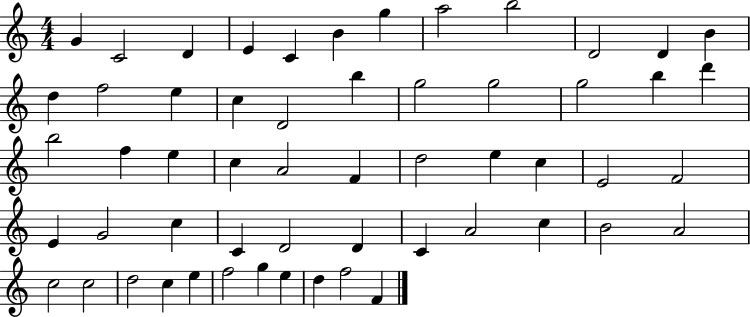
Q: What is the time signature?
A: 4/4